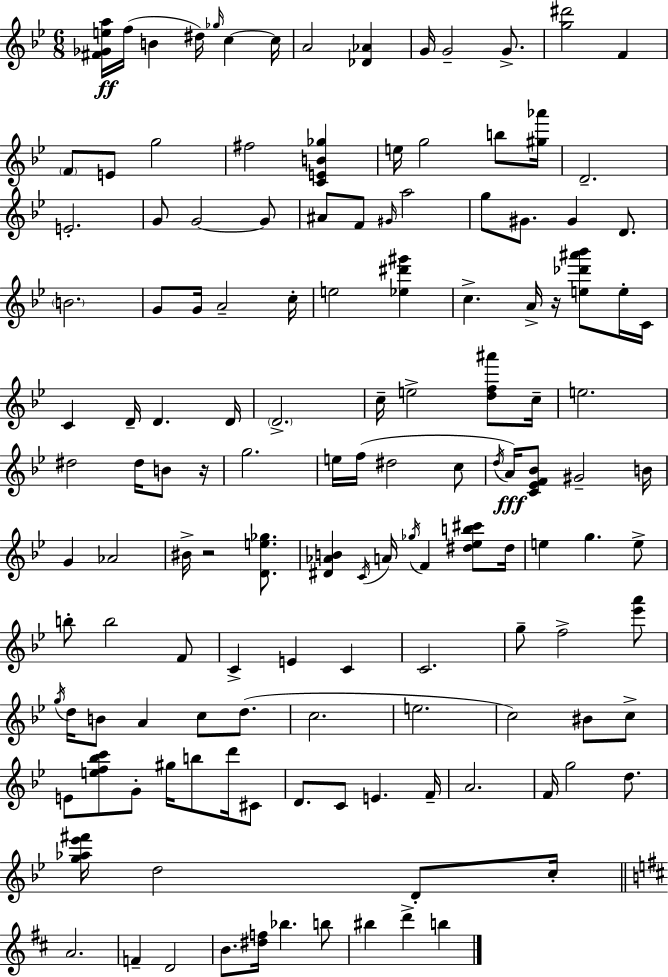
X:1
T:
M:6/8
L:1/8
K:Gm
!ff![^F_G=ea]/2 (=f/2 =B2 ^d/2) {_g/2} c2- c/2 | A4 [_D_A]2 | G/2 !tenuto!G4 !accent!G3/2 | [g^d']4 F2 |
F =E g4 | ^f4 [C=E=B_g]2 | =e/2 g4 =b [^g_a']/2 | !tenuto!D6 |
.=E6 | G G4- G | ^A F {^G/2} =a4 | g ^G3/2 ^G2 D3/2 |
=B6 | G G/2 !tenuto!A4 .c/2 | =e4 [_e^d'^g']2 | !accent!c3 !accent!A/2 z/2 [=e_d'^a'b'] .=e/2 C/2 |
C2 !tenuto!D/2 D3 D/2 | !accent!D6 | !tenuto!c/2 !accent!=e4 [df^a'] !tenuto!c/2 | =e6 |
^d4 ^d/2 =B z/2 | g6 | =e/2 (f/2 ^d4 c | {/d/2} !fff!A/2) [CEFB] !tenuto!^G4 =B/2 |
G2 _A4 | !accent!^B/2 z4 [D=e_g]3/2 | [^D_A=B]2 {/C/2} =A/2 {/_g/2} F2 [^de=b^c'] ^d/2 | =e2 g3 !accent!=e |
.=b =b4 F | !accent!C2 =E2 C2 | C6 | !tenuto!g !accent!f4 [e'a'] |
{/g/2} d/2 =B A2 c (d3/2 | c6 | =e6 | c4) ^B !accent!c |
=E [=efbc'] .G ^g/2 =b d'/2 ^C | D3/2 C =E3 !tenuto!F/2 | A6 | F/2 g4 d3/2 |
[g_ae'^f']/2 d4 .D .c/2 ||
K:D
A6 | !tenuto!=F2 D4 | B3/2 [^d=f]/2 _b3 =b | ^b2 !accent!d'2 =b2 |]